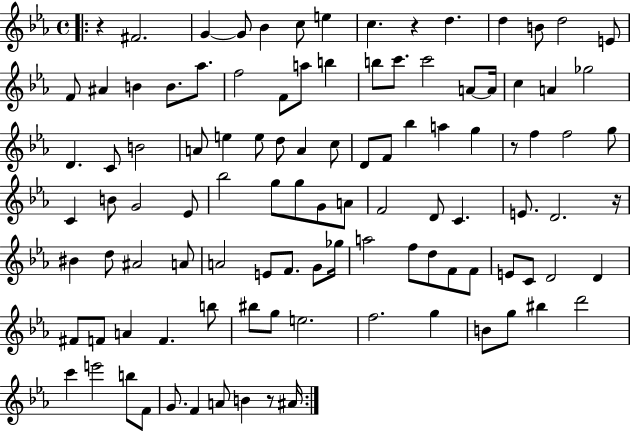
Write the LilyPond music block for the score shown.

{
  \clef treble
  \time 4/4
  \defaultTimeSignature
  \key ees \major
  \repeat volta 2 { \bar ".|:" r4 fis'2. | g'4~ g'8 bes'4 c''8 e''4 | c''4. r4 d''4. | d''4 b'8 d''2 e'8 | \break f'8 ais'4 b'4 b'8. aes''8. | f''2 f'8 a''8 b''4 | b''8 c'''8. c'''2 a'8~ a'16 | c''4 a'4 ges''2 | \break d'4. c'8 b'2 | a'8 e''4 e''8 d''8 a'4 c''8 | d'8 f'8 bes''4 a''4 g''4 | r8 f''4 f''2 g''8 | \break c'4 b'8 g'2 ees'8 | bes''2 g''8 g''8 g'8 a'8 | f'2 d'8 c'4. | e'8. d'2. r16 | \break bis'4 d''8 ais'2 a'8 | a'2 e'8 f'8. g'8 ges''16 | a''2 f''8 d''8 f'8 f'8 | e'8 c'8 d'2 d'4 | \break fis'8 f'8 a'4 f'4. b''8 | bis''8 g''8 e''2. | f''2. g''4 | b'8 g''8 bis''4 d'''2 | \break c'''4 e'''2 b''8 f'8 | g'8. f'4 a'8 b'4 r8 ais'16 | }
}